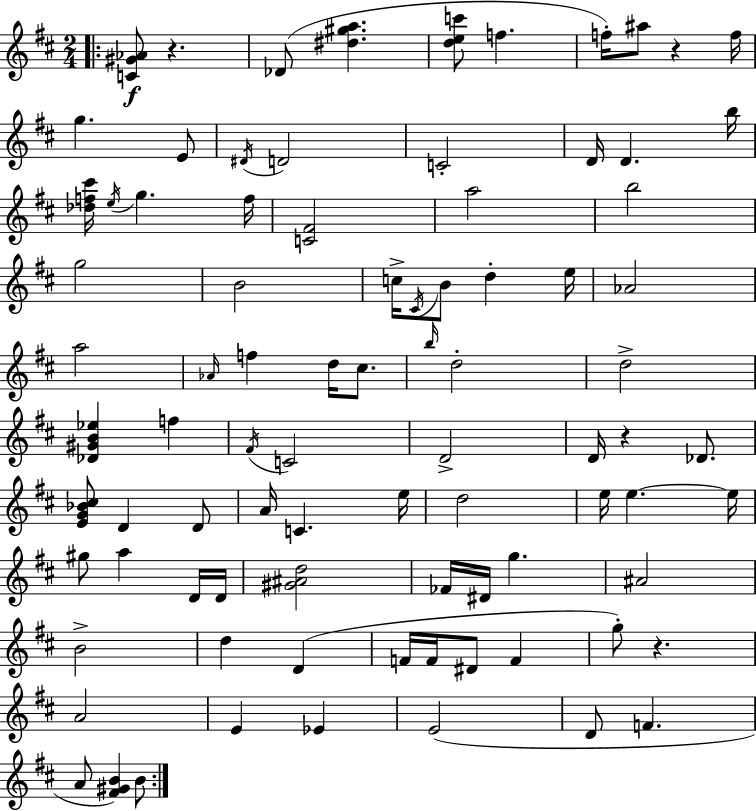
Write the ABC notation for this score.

X:1
T:
M:2/4
L:1/8
K:D
|: !f![=C^G_A] z3 | (_D [^d^ga]3 | [de=c'] =f3 | .=f/2) ^a z2 =f/2 |
g3 E | {/^D/2} =D4 | .=C4 | D/2 D3 b/2 |
[_d=fc']/2 {/e/2} g3 =f/2 | [=CF]4 | a4 | b4 |
g4 | B4 | !accent!=c/2 {/^C/2} B .d2 e/2 | _A4 |
a4 | {_A/2} =f2 d/2 c3/2 | {b/2} .d4 | !accent!d4 |
[_D^GB_e]2 =f2 | {/F/2} =C4 | !accent!D4 | D/2 z2 _D3/2 |
[EG_Bc] D2 D | A/2 =C3 e/2 | d4 | e/2 e3- e/2 |
^g a2 D/2 D/2 | [^G^Ad]4 | _F/2 ^D/2 g3 | ^A4 |
!accent!B4 | d2 (D2 | =F/2 =F/2 ^D =F2 | .g) z3 |
A4 | E2 _E2 | (E4 | D =F3 |
A [F^GB]2) B :|